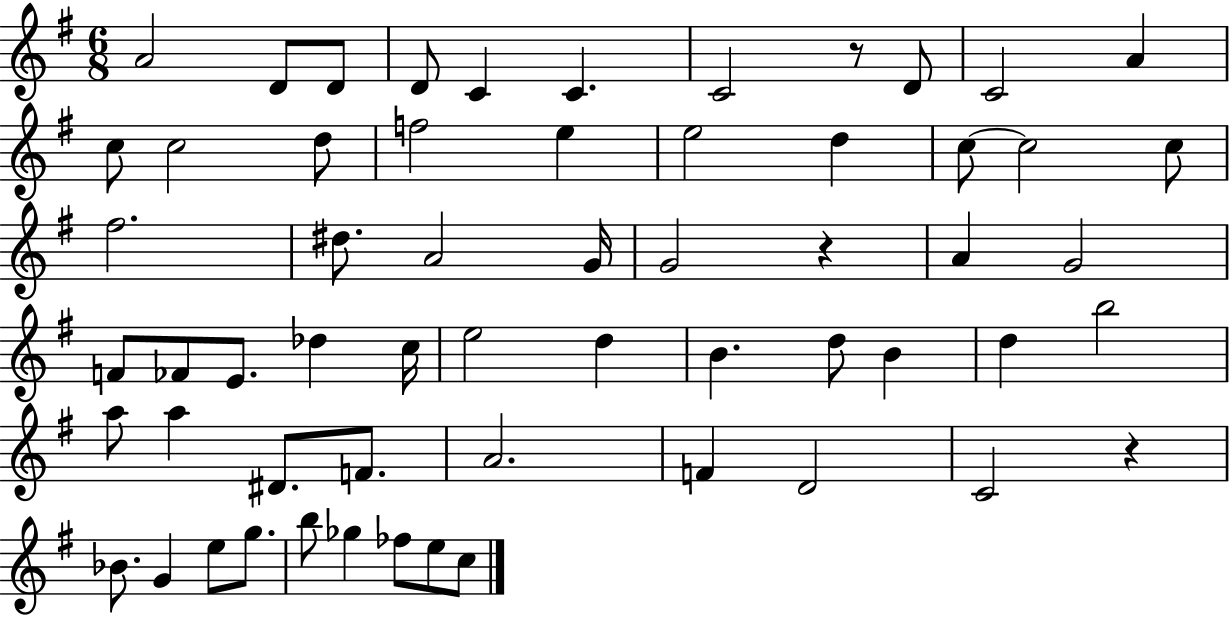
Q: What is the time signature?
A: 6/8